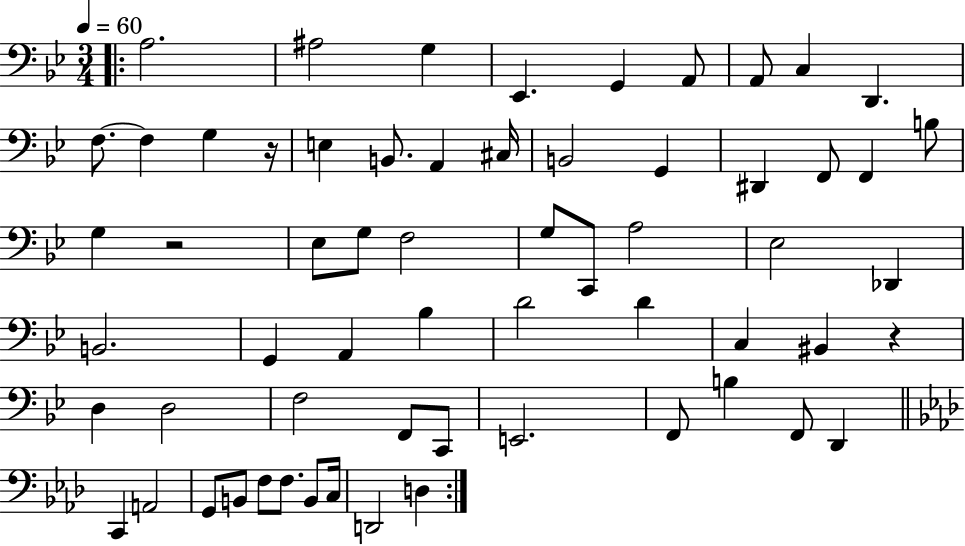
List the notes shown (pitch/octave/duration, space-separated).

A3/h. A#3/h G3/q Eb2/q. G2/q A2/e A2/e C3/q D2/q. F3/e. F3/q G3/q R/s E3/q B2/e. A2/q C#3/s B2/h G2/q D#2/q F2/e F2/q B3/e G3/q R/h Eb3/e G3/e F3/h G3/e C2/e A3/h Eb3/h Db2/q B2/h. G2/q A2/q Bb3/q D4/h D4/q C3/q B#2/q R/q D3/q D3/h F3/h F2/e C2/e E2/h. F2/e B3/q F2/e D2/q C2/q A2/h G2/e B2/e F3/e F3/e. B2/e C3/s D2/h D3/q